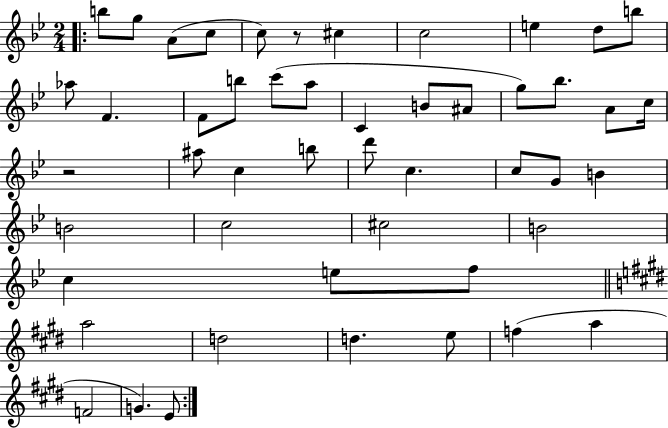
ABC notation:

X:1
T:
M:2/4
L:1/8
K:Bb
|: =b g (A c | c) z ^c2 | c4 | =e2 d =b |
_a F3 | F =b (c' a | C2 =B ^A | g) b3/2 A c/2 |
z4 | ^a c2 =b | d' c3 | c G =B2 |
=B4 | c4 | ^c4 | =B4 |
c2 =e f ||
K:E
a4 | =d4 | =d3 e | (=f2 a2 |
=F4 | =G3) E :|